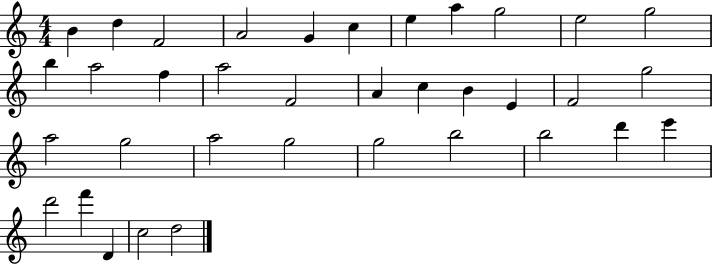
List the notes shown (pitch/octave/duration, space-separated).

B4/q D5/q F4/h A4/h G4/q C5/q E5/q A5/q G5/h E5/h G5/h B5/q A5/h F5/q A5/h F4/h A4/q C5/q B4/q E4/q F4/h G5/h A5/h G5/h A5/h G5/h G5/h B5/h B5/h D6/q E6/q D6/h F6/q D4/q C5/h D5/h